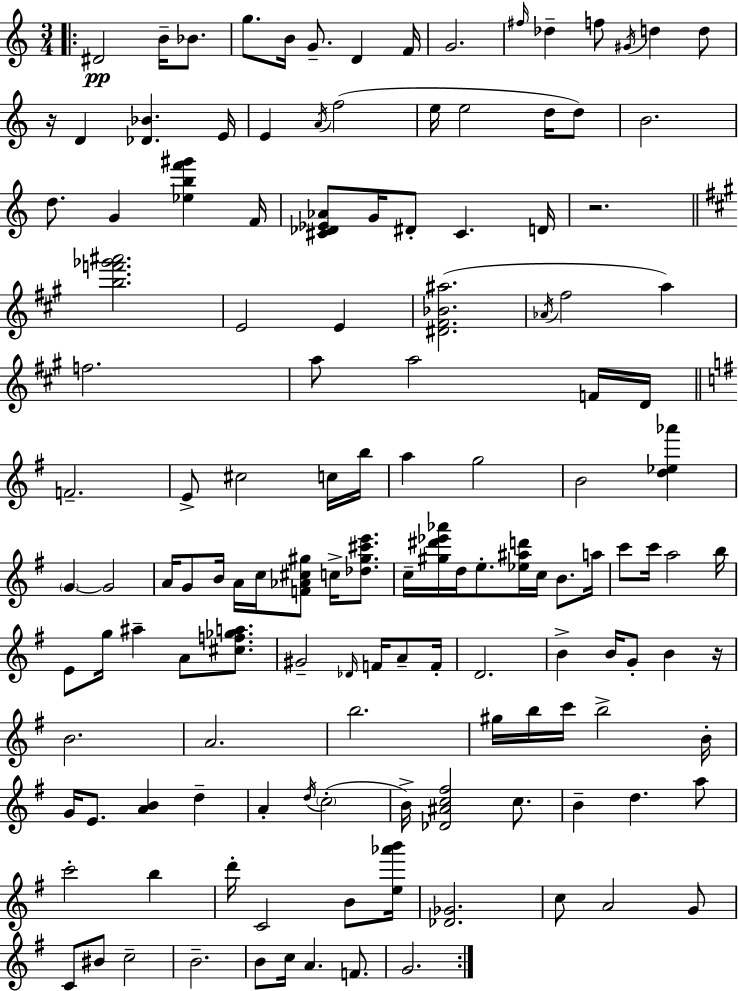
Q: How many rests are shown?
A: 3